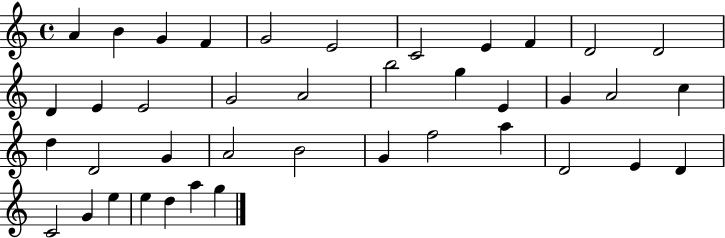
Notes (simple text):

A4/q B4/q G4/q F4/q G4/h E4/h C4/h E4/q F4/q D4/h D4/h D4/q E4/q E4/h G4/h A4/h B5/h G5/q E4/q G4/q A4/h C5/q D5/q D4/h G4/q A4/h B4/h G4/q F5/h A5/q D4/h E4/q D4/q C4/h G4/q E5/q E5/q D5/q A5/q G5/q